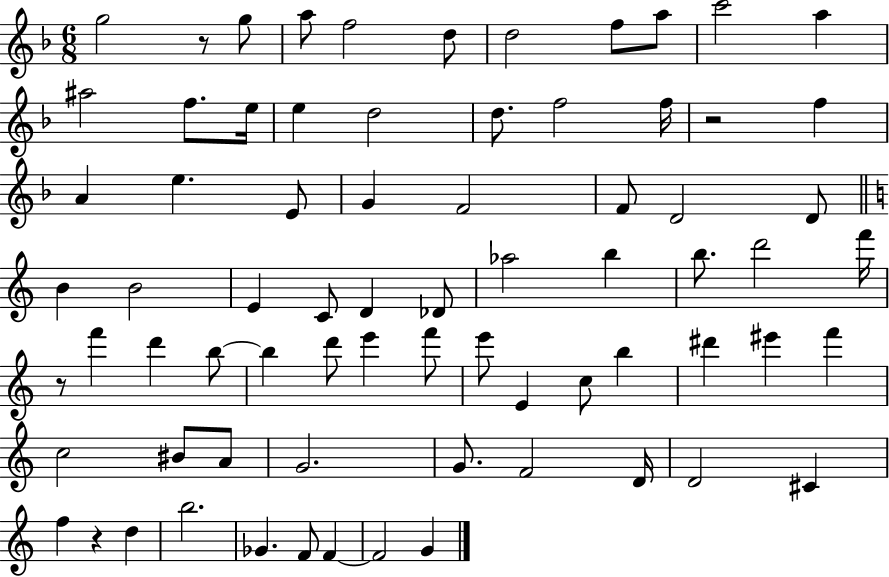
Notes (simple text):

G5/h R/e G5/e A5/e F5/h D5/e D5/h F5/e A5/e C6/h A5/q A#5/h F5/e. E5/s E5/q D5/h D5/e. F5/h F5/s R/h F5/q A4/q E5/q. E4/e G4/q F4/h F4/e D4/h D4/e B4/q B4/h E4/q C4/e D4/q Db4/e Ab5/h B5/q B5/e. D6/h F6/s R/e F6/q D6/q B5/e B5/q D6/e E6/q F6/e E6/e E4/q C5/e B5/q D#6/q E#6/q F6/q C5/h B#4/e A4/e G4/h. G4/e. F4/h D4/s D4/h C#4/q F5/q R/q D5/q B5/h. Gb4/q. F4/e F4/q F4/h G4/q